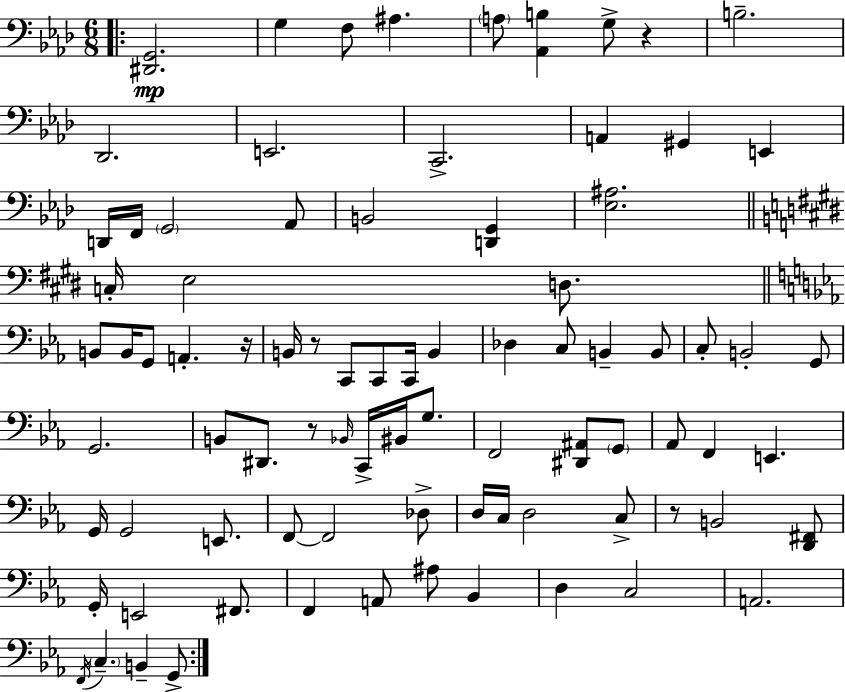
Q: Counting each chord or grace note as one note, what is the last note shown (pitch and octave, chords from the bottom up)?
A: G2